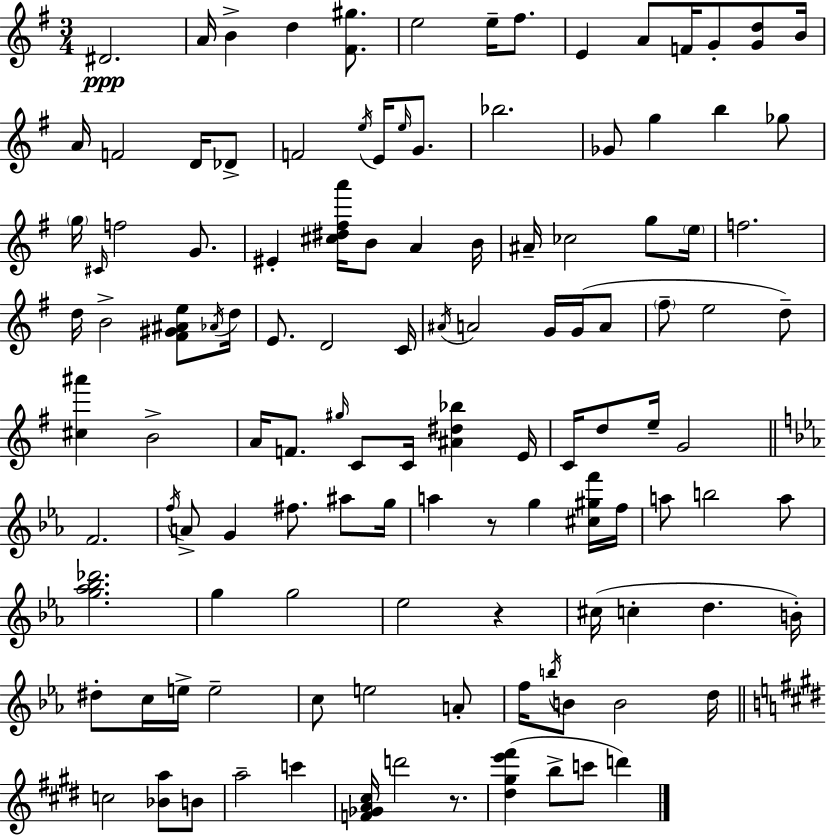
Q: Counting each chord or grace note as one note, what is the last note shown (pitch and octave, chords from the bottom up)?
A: D6